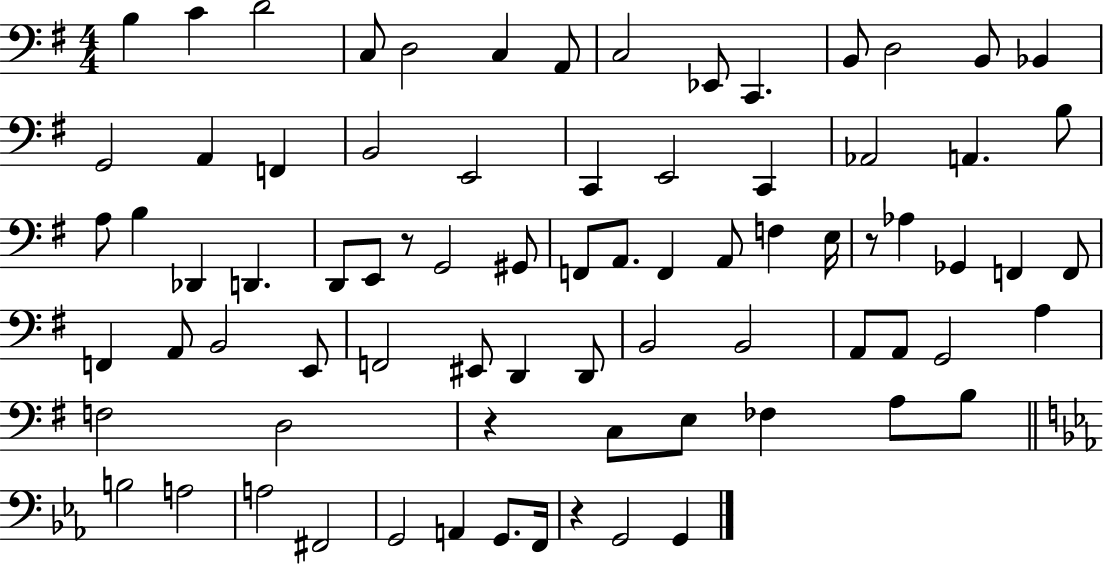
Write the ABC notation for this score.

X:1
T:
M:4/4
L:1/8
K:G clef=bass
B,2 C2 D4 | C, D,4 C,2 A,, | C,4 _E,, C,,3 | B,, D,4 B,, _B,,2 |
G,,4 A,,2 =F,,2 | B,,4 E,,4 | C,,2 E,,4 C,,2 | _A,,4 =A,,3 B, |
A, B,2 _D,,2 =D,,3 | D,, E,, z G,,4 ^G,, | =F,, A,,3/2 =F,,2 A,, =F,2 E,/2 | z _A,2 _G,,2 =F,,2 =F,, |
=F,,2 A,, B,,4 E,, | =F,,4 ^E,, D,,2 D,, | B,,4 B,,4 | A,, A,, G,,4 A,2 |
=F,4 D,4 | z2 C, E, _F,2 A, B, ||
K:Eb clef=bass
=B,4 =A,4 | =A,4 ^F,,4 | G,,4 =A,,2 G,,3/2 F,,/2 | z2 G,,4 G,,2 |]